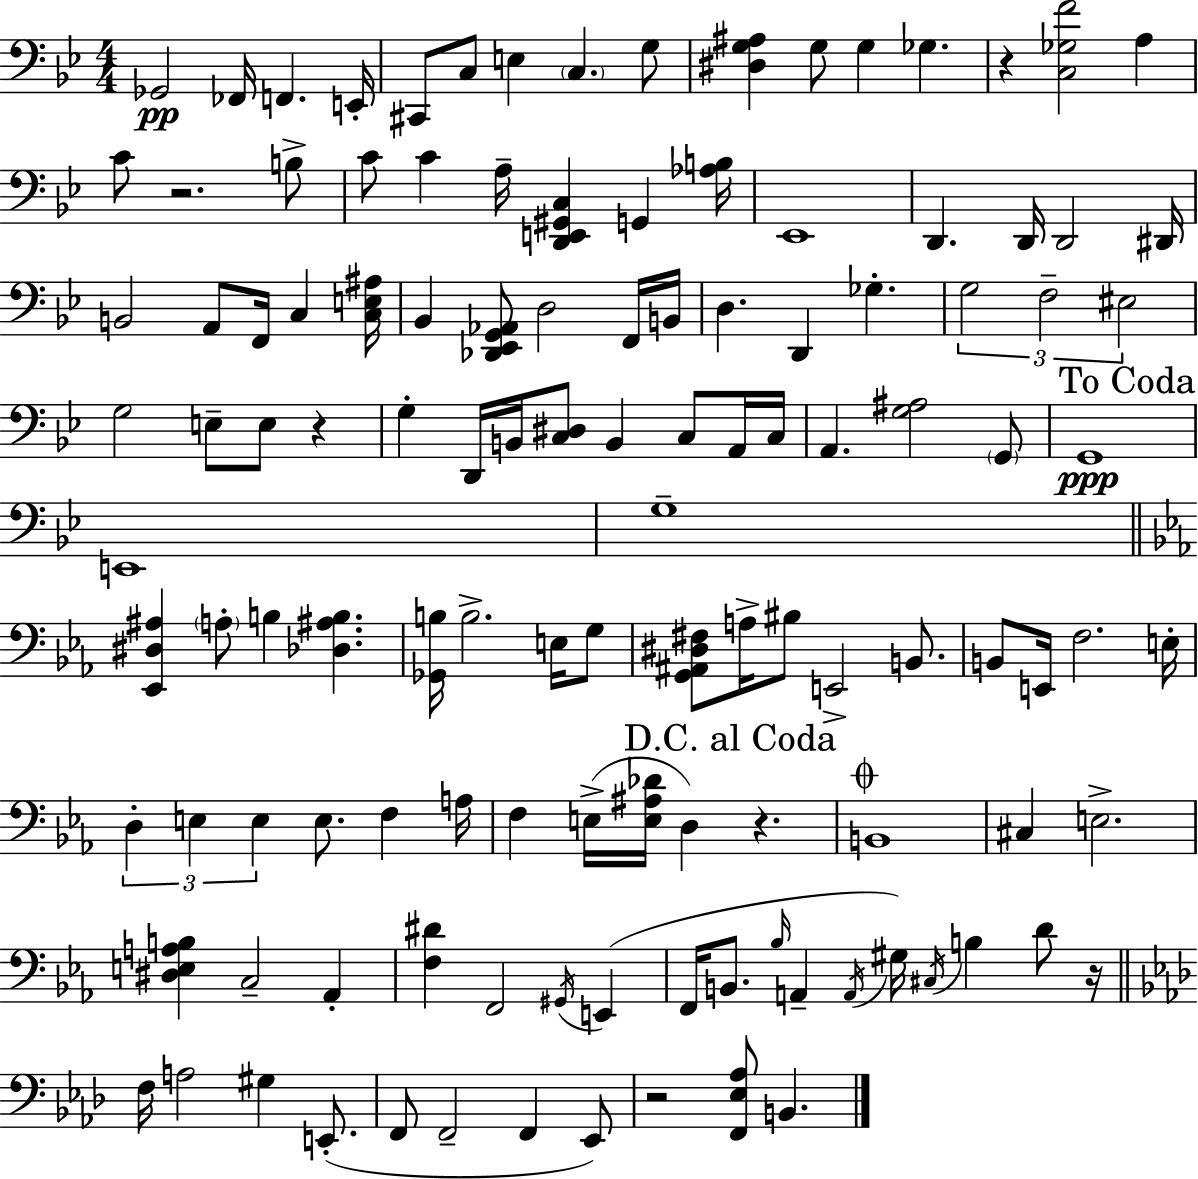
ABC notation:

X:1
T:
M:4/4
L:1/8
K:Gm clef=bass
!pp!_G,,4 _F,,/2 =F,,3 .=E,,/2 | ^C,, =C, =E,2 =C,3 G, | [^D,G,^A,]2 G, G,2 _G,3 | z2 [C,_G,F]4 A,2 |
C z6 !accent!=B, | C C2 !tenuto!A,/2 [D,,=E,,^G,,C,]2 =G,,2 [_A,=B,]/2 | E,,8 | D,,3 D,,/2 D,,4 ^D,,/2 |
=B,,4 A,, F,,/2 C,2 [C,=E,^A,]/2 | B,,2 [_D,,E,,G,,_A,,] =D,4 F,,/2 =B,,/2 | D,3 D,,2 ._G,3 | (3G,4 !tenuto!F,4 ^E,4 |
G,4 !tenuto!=E, =E, z2 | .G,2 D,,/2 =B,,/2 [C,^D,] =B,,2 C, A,,/2 C,/2 | A,,3 [G,^A,]4 G,, | !ppp!G,,8 "^To Coda"|
=E,,8 | !tenuto!G,8 ||
K:Cm clef=bass
[E,,^D,^A,]2 .=A, =B,2 [_D,^A,=B,]3 | [_G,,=B,]/2 !accent!=B,6 =E,/2 =G, | [G,,^A,,^D,^F,] !accent!=A,/2 ^B, !accent!=E,,4 =B,,3/2 | =B,, =E,,/2 F,6 .=E,/2 |
(3.D,2 =E,2 =E,2 =E,3/2 F,2 =A,/2 | F,2 (!accent!=E,/2 [=E,^A,_D]/2 =D,2) z3 "^D.C. al Coda"| !coda!=B,,8 | ^C,2 !accent!=E,6 |
[^D,=E,=A,=B,]2 !tenuto!C,4 ._A,,2 | [F,^D]2 F,,4 {/^G,,/2} (=E,,2 | F,,/2 =B,,3/2 {_B,/2} !tenuto!=A,,2 {/=A,,/2} ^G,/2) {/^C,/2} =B,2 D z/2 ||
K:Ab clef=bass
F,/2 =A,4 ^G,2 (.=E,,3/2 | F,, !tenuto!F,,4 F,,2 E,,) | z4 [F,,E,A,] =B,,3 |]